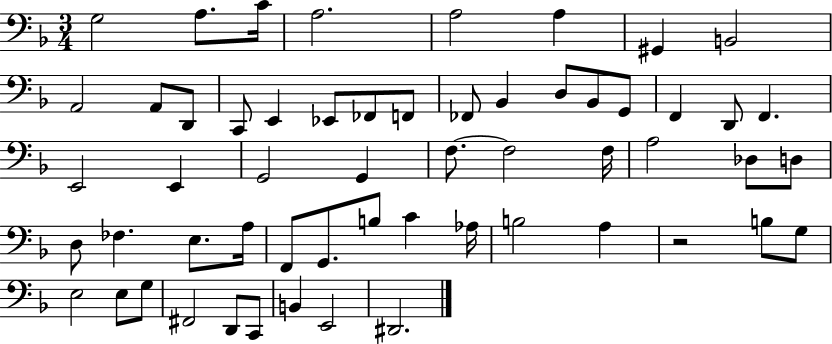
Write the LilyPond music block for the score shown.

{
  \clef bass
  \numericTimeSignature
  \time 3/4
  \key f \major
  g2 a8. c'16 | a2. | a2 a4 | gis,4 b,2 | \break a,2 a,8 d,8 | c,8 e,4 ees,8 fes,8 f,8 | fes,8 bes,4 d8 bes,8 g,8 | f,4 d,8 f,4. | \break e,2 e,4 | g,2 g,4 | f8.~ f2 f16 | a2 des8 d8 | \break d8 fes4. e8. a16 | f,8 g,8. b8 c'4 aes16 | b2 a4 | r2 b8 g8 | \break e2 e8 g8 | fis,2 d,8 c,8 | b,4 e,2 | dis,2. | \break \bar "|."
}